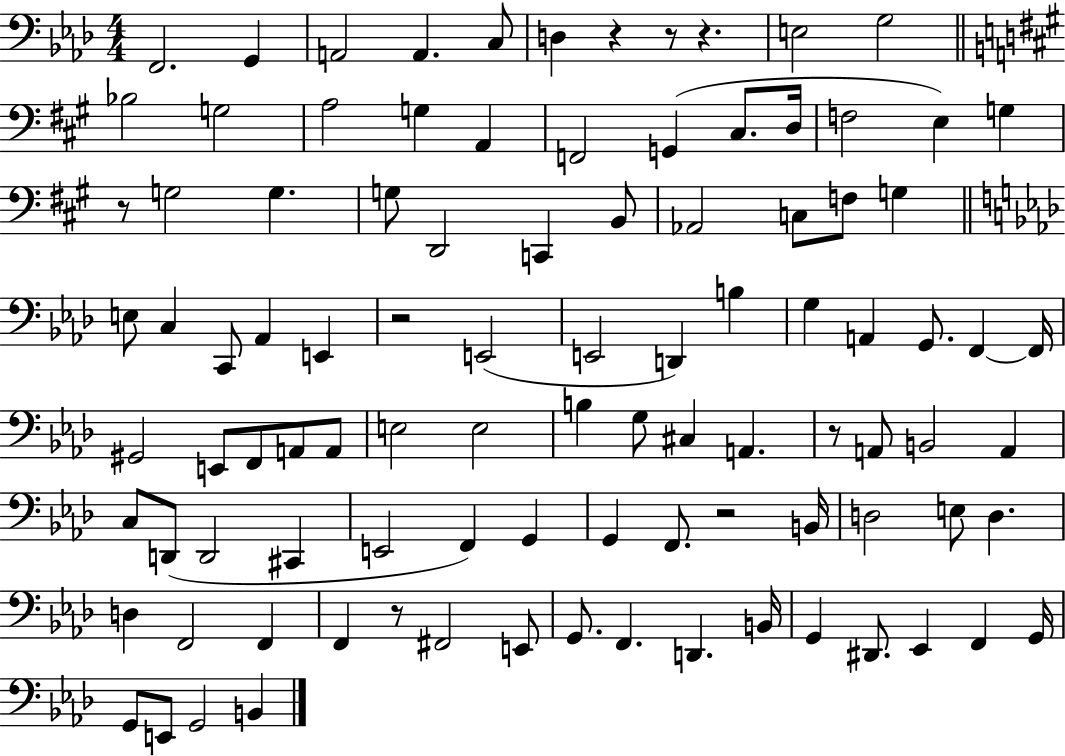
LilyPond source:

{
  \clef bass
  \numericTimeSignature
  \time 4/4
  \key aes \major
  f,2. g,4 | a,2 a,4. c8 | d4 r4 r8 r4. | e2 g2 | \break \bar "||" \break \key a \major bes2 g2 | a2 g4 a,4 | f,2 g,4( cis8. d16 | f2 e4) g4 | \break r8 g2 g4. | g8 d,2 c,4 b,8 | aes,2 c8 f8 g4 | \bar "||" \break \key aes \major e8 c4 c,8 aes,4 e,4 | r2 e,2( | e,2 d,4) b4 | g4 a,4 g,8. f,4~ f,16 | \break gis,2 e,8 f,8 a,8 a,8 | e2 e2 | b4 g8 cis4 a,4. | r8 a,8 b,2 a,4 | \break c8 d,8( d,2 cis,4 | e,2 f,4) g,4 | g,4 f,8. r2 b,16 | d2 e8 d4. | \break d4 f,2 f,4 | f,4 r8 fis,2 e,8 | g,8. f,4. d,4. b,16 | g,4 dis,8. ees,4 f,4 g,16 | \break g,8 e,8 g,2 b,4 | \bar "|."
}